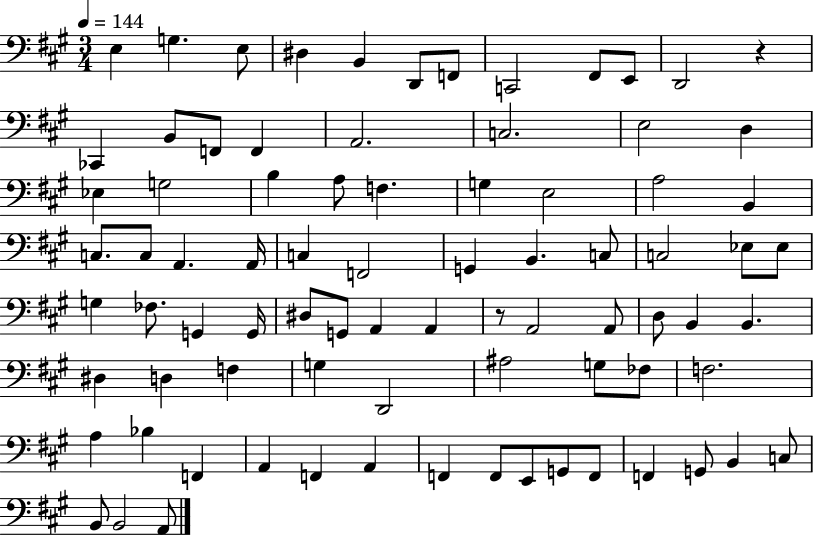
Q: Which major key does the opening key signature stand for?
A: A major